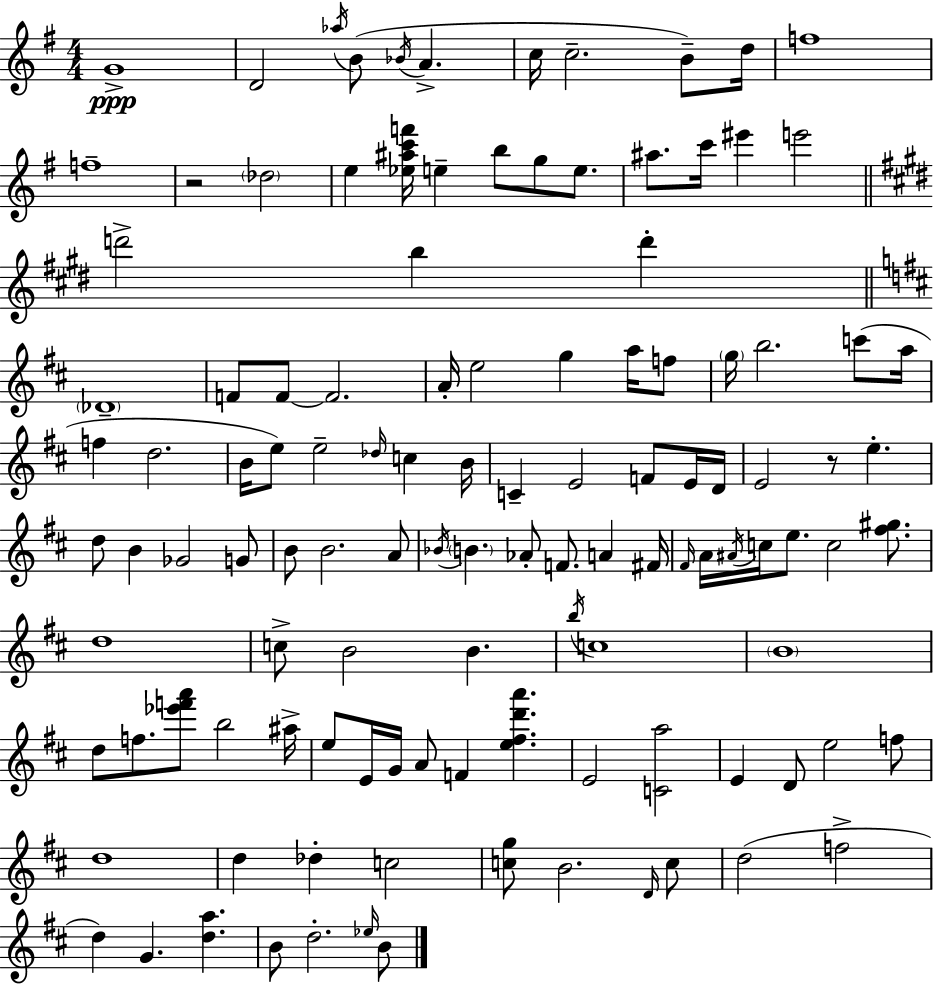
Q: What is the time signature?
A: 4/4